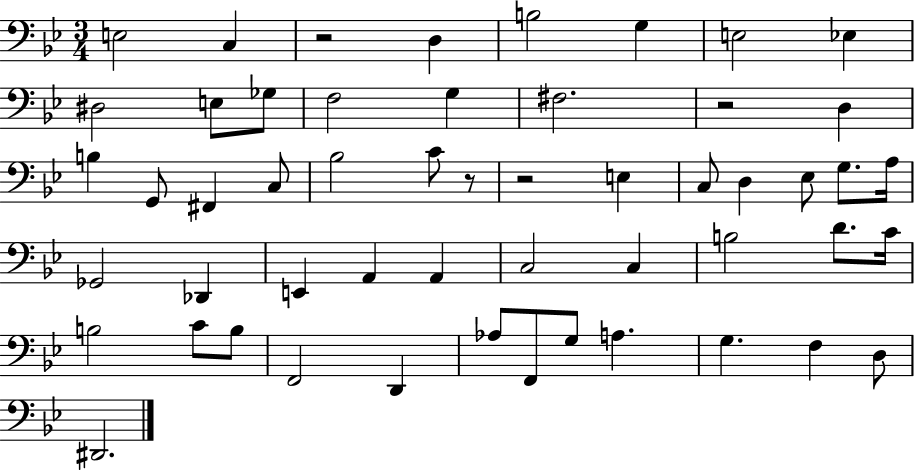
X:1
T:
M:3/4
L:1/8
K:Bb clef=bass
=E,4 C,2 | z4 D,2 | =B,4 G,2 | =E,4 _E,2 |
^D,4 =E, _G, | F,4 G,2 | ^F,6 | z4 D,2 |
=B,2 G,, ^F,,2 C, | B,4 C z | z4 =E,2 | C, D,2 E, G,3/2 A,/2 |
_G,,4 _D,,2 | =E,,2 A,,2 A,,2 | C,4 C,2 | =B,4 D3/2 C/2 |
=B,4 C =B, | F,,4 D,,2 | _A, F,, G, =A,3 | G,3 F,2 D, |
^D,,6 |]